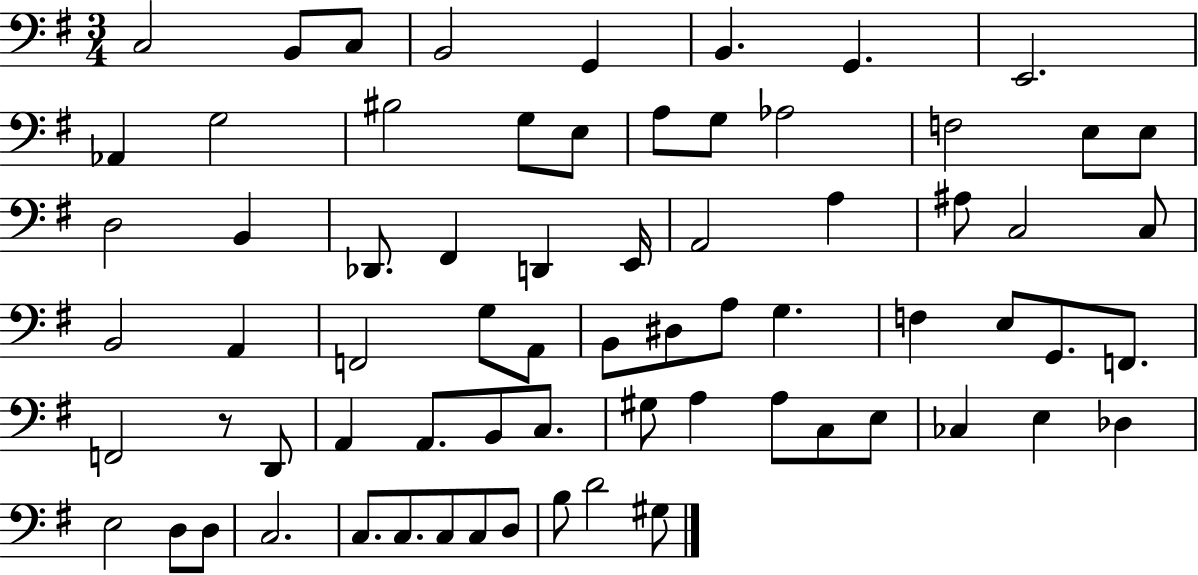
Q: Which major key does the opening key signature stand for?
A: G major